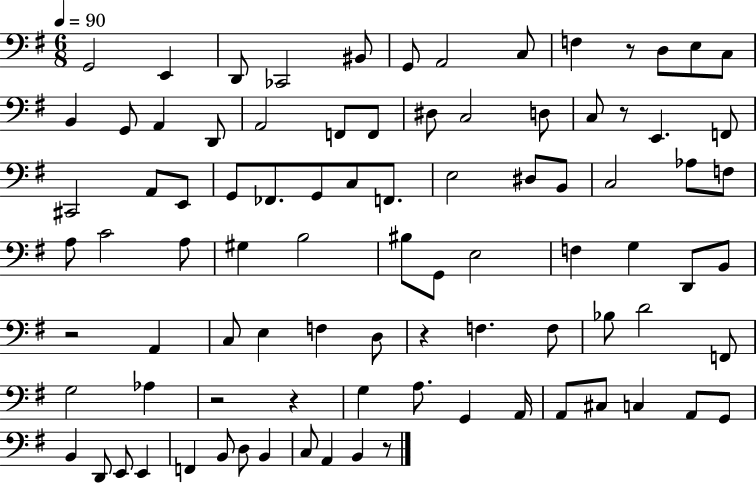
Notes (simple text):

G2/h E2/q D2/e Cb2/h B#2/e G2/e A2/h C3/e F3/q R/e D3/e E3/e C3/e B2/q G2/e A2/q D2/e A2/h F2/e F2/e D#3/e C3/h D3/e C3/e R/e E2/q. F2/e C#2/h A2/e E2/e G2/e Fb2/e. G2/e C3/e F2/e. E3/h D#3/e B2/e C3/h Ab3/e F3/e A3/e C4/h A3/e G#3/q B3/h B#3/e G2/e E3/h F3/q G3/q D2/e B2/e R/h A2/q C3/e E3/q F3/q D3/e R/q F3/q. F3/e Bb3/e D4/h F2/e G3/h Ab3/q R/h R/q G3/q A3/e. G2/q A2/s A2/e C#3/e C3/q A2/e G2/e B2/q D2/e E2/e E2/q F2/q B2/e D3/e B2/q C3/e A2/q B2/q R/e